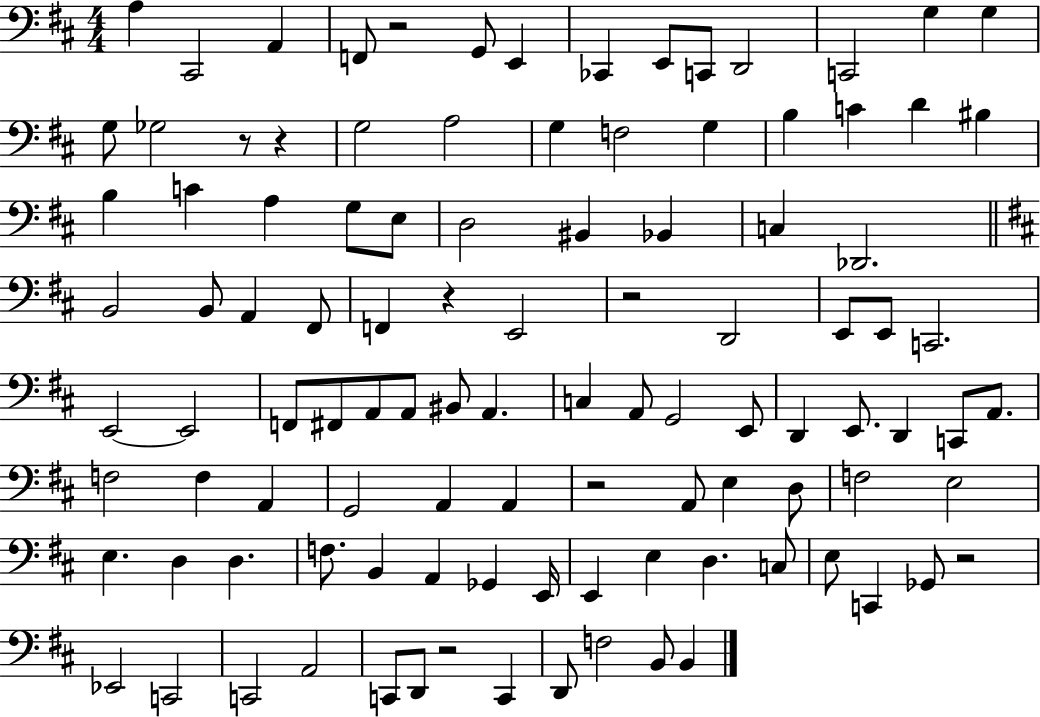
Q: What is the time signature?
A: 4/4